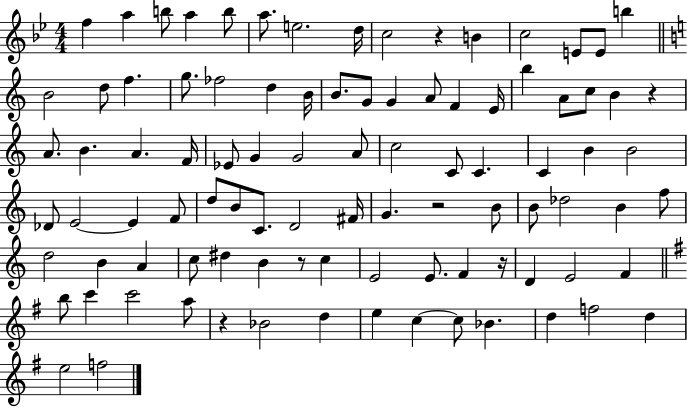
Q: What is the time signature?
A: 4/4